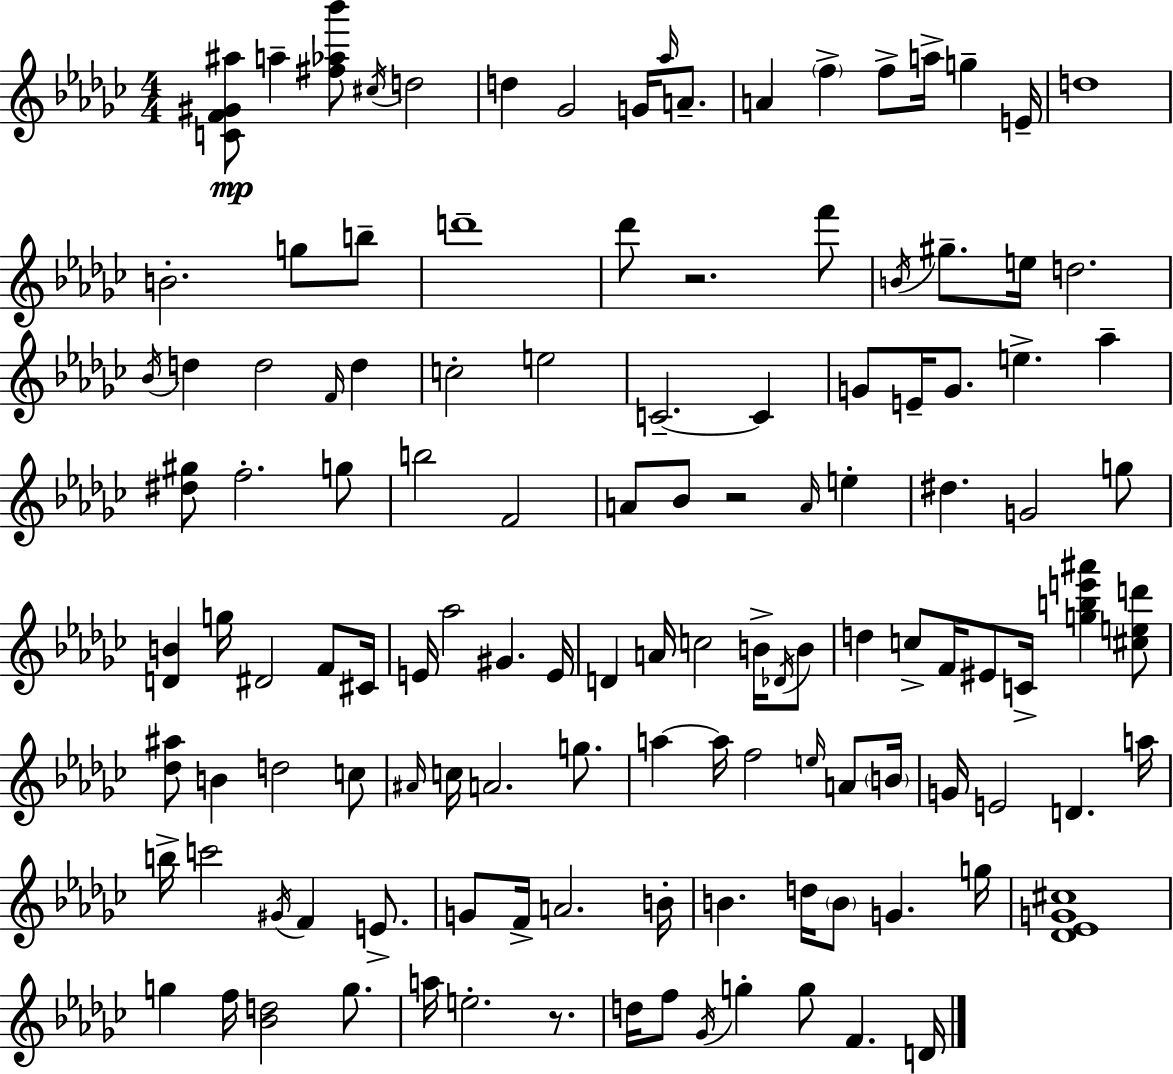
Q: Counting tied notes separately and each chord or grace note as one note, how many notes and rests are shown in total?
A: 124